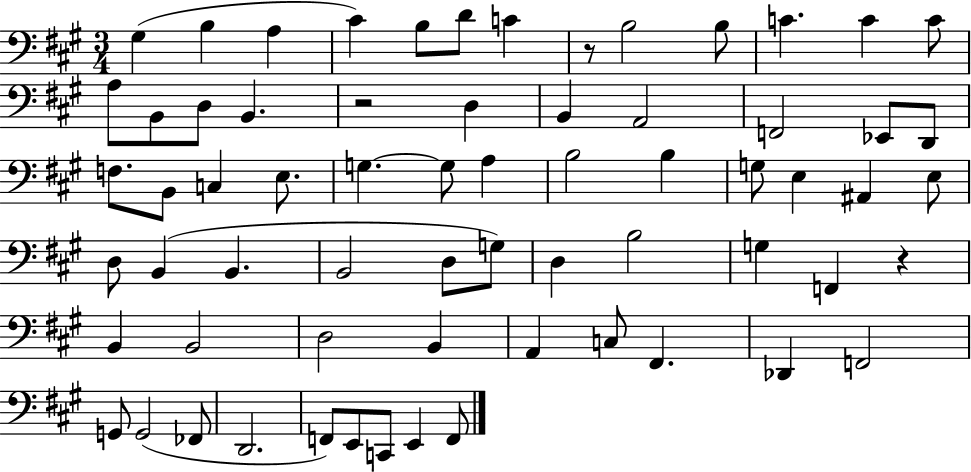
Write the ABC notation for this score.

X:1
T:
M:3/4
L:1/8
K:A clef=bass
(G,2 B,2 A,2 | C2) B, D =C2 | z B,4 B, | =C3 =C2 =C |
A, B,, D, B,,3 | z4 D,2 | B,,2 A,,4 | =F,,4 _E,, D,, |
=F,3/2 B,, =C,2 E,3/2 | =G,3- =G, A,2 | B,4 B,2 | =G, E,2 ^A,,2 E, |
D, (B,,2 B,,3 | B,,4 D, =G,) | D,2 B,4 | =G,2 =F,,2 z2 |
B,,2 B,,4 | D,4 B,,2 | A,,2 =C, F,,3 | _D,,2 =F,,4 |
=G,, (=G,,4 _F,, | D,,6 | =F,,) E,, =C,, E,,2 =F,, |]